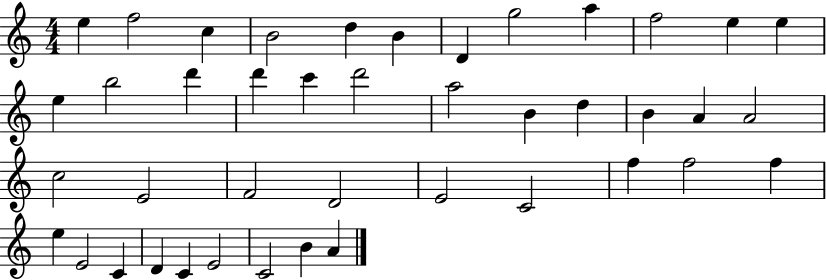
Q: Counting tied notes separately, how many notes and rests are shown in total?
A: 42